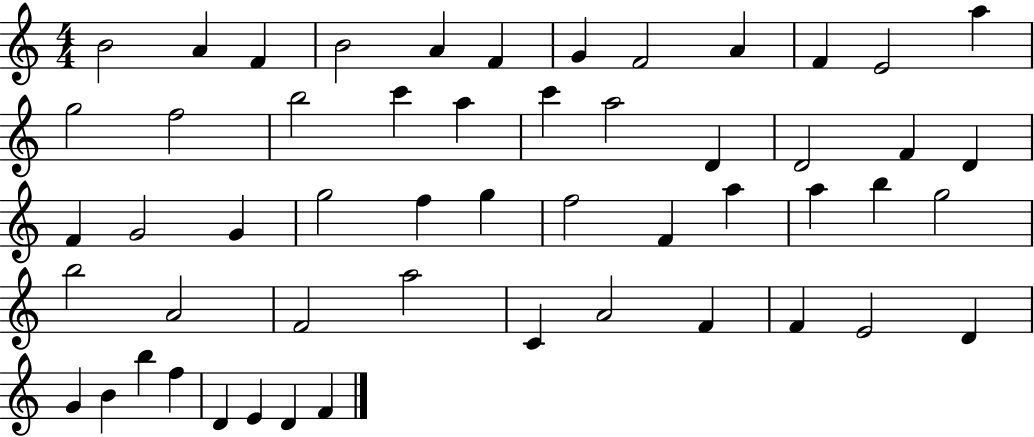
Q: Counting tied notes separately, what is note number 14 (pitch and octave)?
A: F5